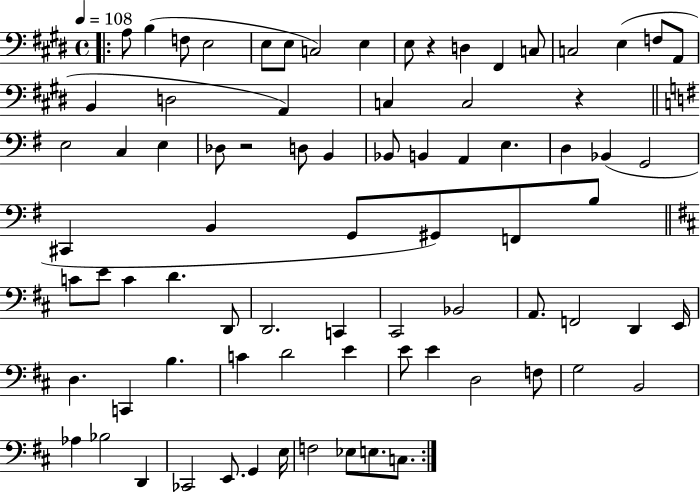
A3/e B3/q F3/e E3/h E3/e E3/e C3/h E3/q E3/e R/q D3/q F#2/q C3/e C3/h E3/q F3/e A2/e B2/q D3/h A2/q C3/q C3/h R/q E3/h C3/q E3/q Db3/e R/h D3/e B2/q Bb2/e B2/q A2/q E3/q. D3/q Bb2/q G2/h C#2/q B2/q G2/e G#2/e F2/e B3/e C4/e E4/e C4/q D4/q. D2/e D2/h. C2/q C#2/h Bb2/h A2/e. F2/h D2/q E2/s D3/q. C2/q B3/q. C4/q D4/h E4/q E4/e E4/q D3/h F3/e G3/h B2/h Ab3/q Bb3/h D2/q Cb2/h E2/e. G2/q E3/s F3/h Eb3/e E3/e. C3/e.